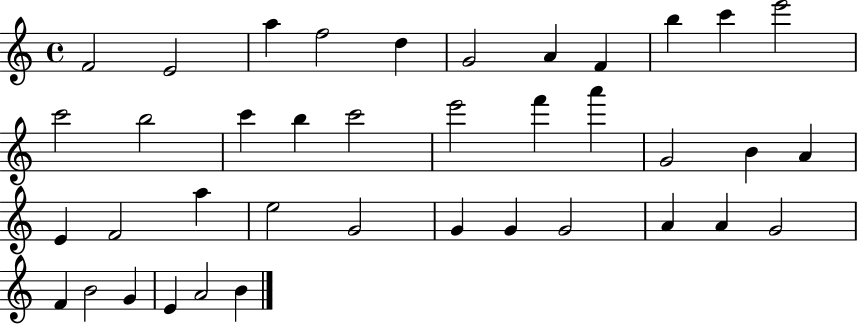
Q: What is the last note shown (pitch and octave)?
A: B4